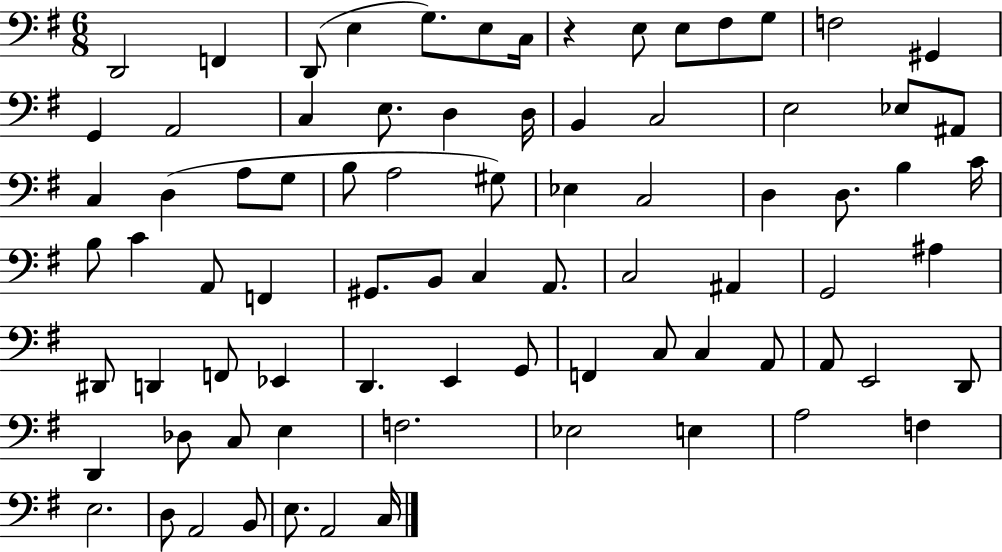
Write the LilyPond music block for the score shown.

{
  \clef bass
  \numericTimeSignature
  \time 6/8
  \key g \major
  d,2 f,4 | d,8( e4 g8.) e8 c16 | r4 e8 e8 fis8 g8 | f2 gis,4 | \break g,4 a,2 | c4 e8. d4 d16 | b,4 c2 | e2 ees8 ais,8 | \break c4 d4( a8 g8 | b8 a2 gis8) | ees4 c2 | d4 d8. b4 c'16 | \break b8 c'4 a,8 f,4 | gis,8. b,8 c4 a,8. | c2 ais,4 | g,2 ais4 | \break dis,8 d,4 f,8 ees,4 | d,4. e,4 g,8 | f,4 c8 c4 a,8 | a,8 e,2 d,8 | \break d,4 des8 c8 e4 | f2. | ees2 e4 | a2 f4 | \break e2. | d8 a,2 b,8 | e8. a,2 c16 | \bar "|."
}